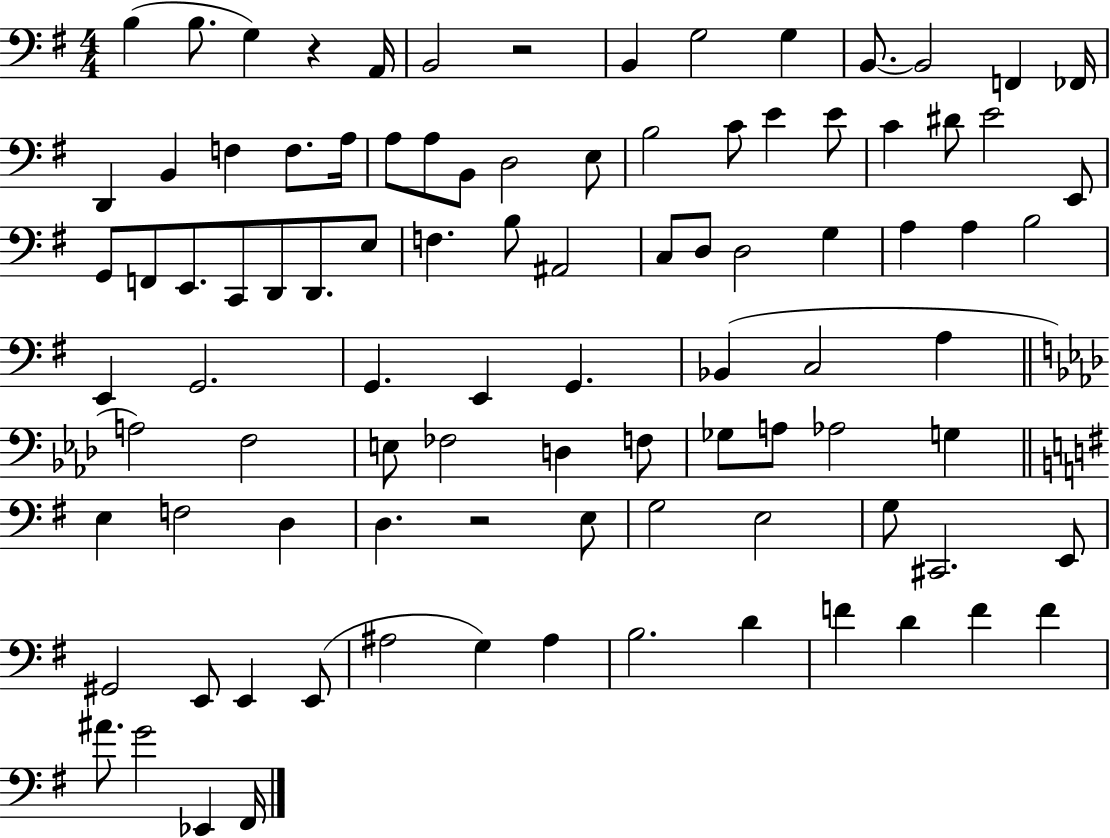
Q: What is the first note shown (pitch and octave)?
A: B3